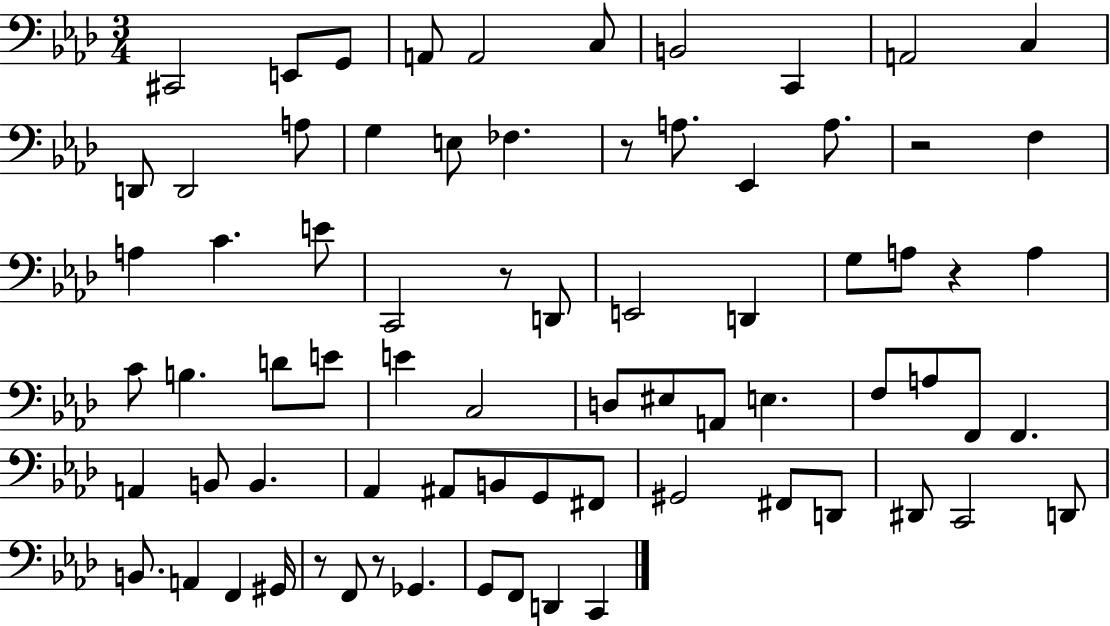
X:1
T:
M:3/4
L:1/8
K:Ab clef=bass
^C,,4 =E,, G,, | =A,, =A,,4 C, | =B,,4 C,,2 | =A,,4 C,2 |
=D,, =D,,4 =A, | G,2 =E, _F,3 | z =A,3/2 E,,2 =A,3/2 | z4 F,2 |
=A,2 C3 =E | C,,4 z =D,, | =E,,4 =D,,2 | G, =A, z2 =A,2 |
C =B,3 =D =E | =E2 C,4 | =D, ^E, =A,, =E,3 | F, =A, F,, F,,3 |
=A,,2 =B,, =B,,3 | A,,2 ^A,, =B,, G,, ^F,, | ^G,,4 ^F,, =D,, | ^D,, C,,4 =D,, |
=B,,3/2 =A,,2 F,,2 ^G,,/2 | z F,, z _G,,3 | G,, F,, =D,,2 C,,2 |]